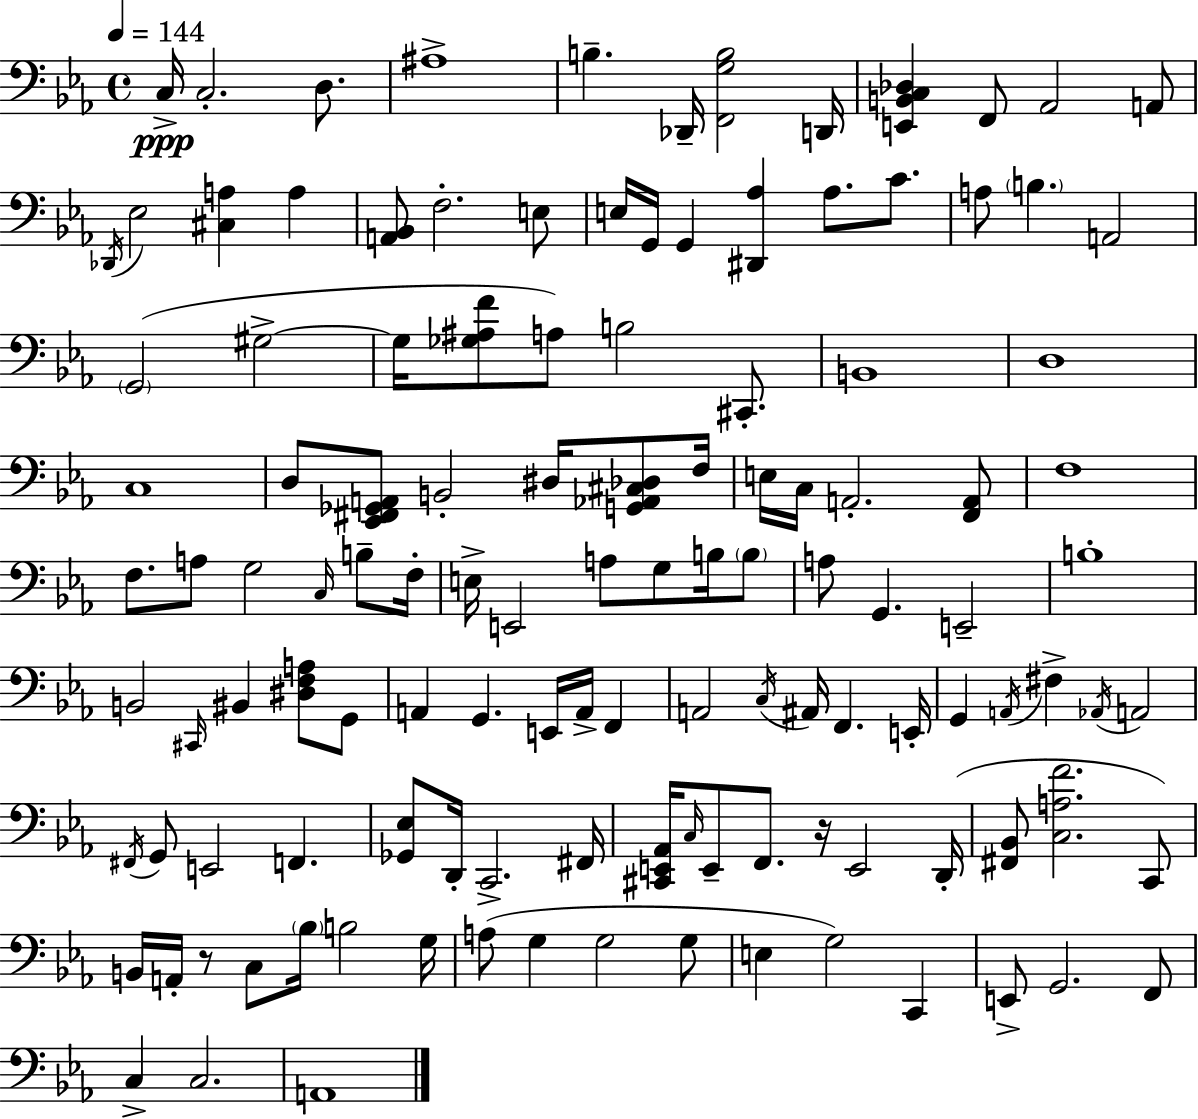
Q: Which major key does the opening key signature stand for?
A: Eb major